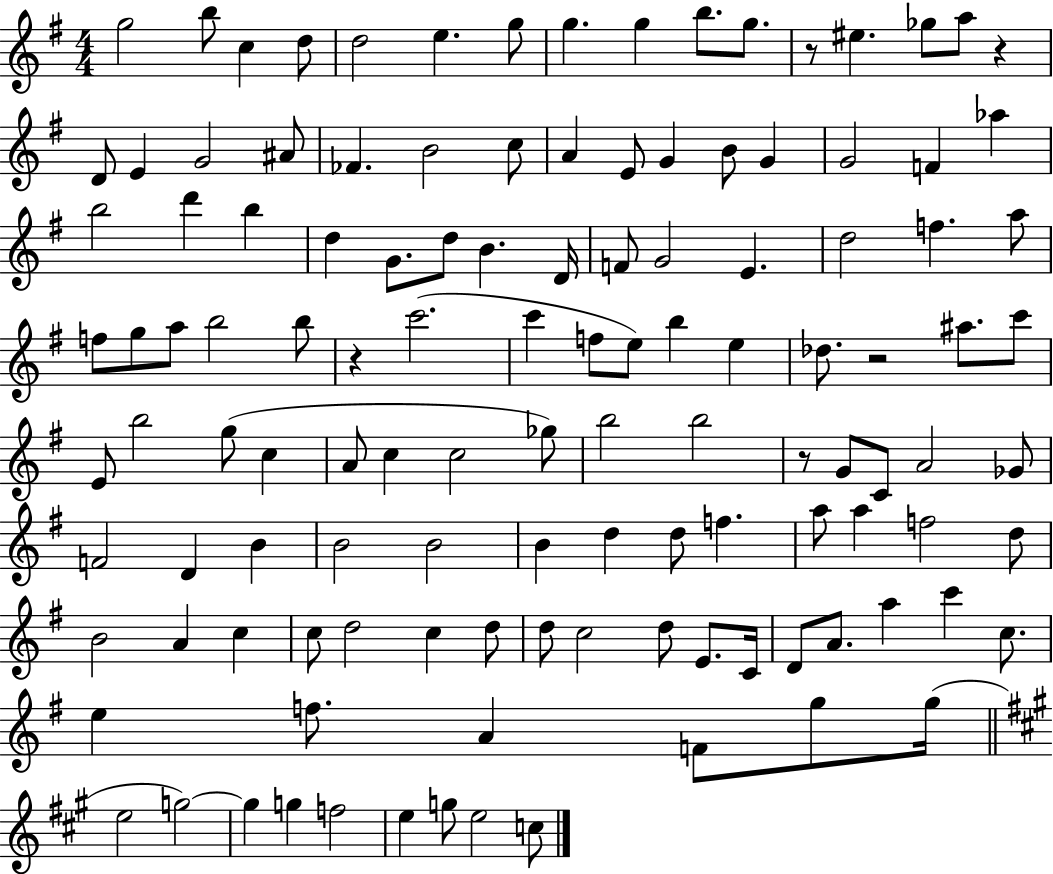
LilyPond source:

{
  \clef treble
  \numericTimeSignature
  \time 4/4
  \key g \major
  g''2 b''8 c''4 d''8 | d''2 e''4. g''8 | g''4. g''4 b''8. g''8. | r8 eis''4. ges''8 a''8 r4 | \break d'8 e'4 g'2 ais'8 | fes'4. b'2 c''8 | a'4 e'8 g'4 b'8 g'4 | g'2 f'4 aes''4 | \break b''2 d'''4 b''4 | d''4 g'8. d''8 b'4. d'16 | f'8 g'2 e'4. | d''2 f''4. a''8 | \break f''8 g''8 a''8 b''2 b''8 | r4 c'''2.( | c'''4 f''8 e''8) b''4 e''4 | des''8. r2 ais''8. c'''8 | \break e'8 b''2 g''8( c''4 | a'8 c''4 c''2 ges''8) | b''2 b''2 | r8 g'8 c'8 a'2 ges'8 | \break f'2 d'4 b'4 | b'2 b'2 | b'4 d''4 d''8 f''4. | a''8 a''4 f''2 d''8 | \break b'2 a'4 c''4 | c''8 d''2 c''4 d''8 | d''8 c''2 d''8 e'8. c'16 | d'8 a'8. a''4 c'''4 c''8. | \break e''4 f''8. a'4 f'8 g''8 g''16( | \bar "||" \break \key a \major e''2 g''2~) | g''4 g''4 f''2 | e''4 g''8 e''2 c''8 | \bar "|."
}